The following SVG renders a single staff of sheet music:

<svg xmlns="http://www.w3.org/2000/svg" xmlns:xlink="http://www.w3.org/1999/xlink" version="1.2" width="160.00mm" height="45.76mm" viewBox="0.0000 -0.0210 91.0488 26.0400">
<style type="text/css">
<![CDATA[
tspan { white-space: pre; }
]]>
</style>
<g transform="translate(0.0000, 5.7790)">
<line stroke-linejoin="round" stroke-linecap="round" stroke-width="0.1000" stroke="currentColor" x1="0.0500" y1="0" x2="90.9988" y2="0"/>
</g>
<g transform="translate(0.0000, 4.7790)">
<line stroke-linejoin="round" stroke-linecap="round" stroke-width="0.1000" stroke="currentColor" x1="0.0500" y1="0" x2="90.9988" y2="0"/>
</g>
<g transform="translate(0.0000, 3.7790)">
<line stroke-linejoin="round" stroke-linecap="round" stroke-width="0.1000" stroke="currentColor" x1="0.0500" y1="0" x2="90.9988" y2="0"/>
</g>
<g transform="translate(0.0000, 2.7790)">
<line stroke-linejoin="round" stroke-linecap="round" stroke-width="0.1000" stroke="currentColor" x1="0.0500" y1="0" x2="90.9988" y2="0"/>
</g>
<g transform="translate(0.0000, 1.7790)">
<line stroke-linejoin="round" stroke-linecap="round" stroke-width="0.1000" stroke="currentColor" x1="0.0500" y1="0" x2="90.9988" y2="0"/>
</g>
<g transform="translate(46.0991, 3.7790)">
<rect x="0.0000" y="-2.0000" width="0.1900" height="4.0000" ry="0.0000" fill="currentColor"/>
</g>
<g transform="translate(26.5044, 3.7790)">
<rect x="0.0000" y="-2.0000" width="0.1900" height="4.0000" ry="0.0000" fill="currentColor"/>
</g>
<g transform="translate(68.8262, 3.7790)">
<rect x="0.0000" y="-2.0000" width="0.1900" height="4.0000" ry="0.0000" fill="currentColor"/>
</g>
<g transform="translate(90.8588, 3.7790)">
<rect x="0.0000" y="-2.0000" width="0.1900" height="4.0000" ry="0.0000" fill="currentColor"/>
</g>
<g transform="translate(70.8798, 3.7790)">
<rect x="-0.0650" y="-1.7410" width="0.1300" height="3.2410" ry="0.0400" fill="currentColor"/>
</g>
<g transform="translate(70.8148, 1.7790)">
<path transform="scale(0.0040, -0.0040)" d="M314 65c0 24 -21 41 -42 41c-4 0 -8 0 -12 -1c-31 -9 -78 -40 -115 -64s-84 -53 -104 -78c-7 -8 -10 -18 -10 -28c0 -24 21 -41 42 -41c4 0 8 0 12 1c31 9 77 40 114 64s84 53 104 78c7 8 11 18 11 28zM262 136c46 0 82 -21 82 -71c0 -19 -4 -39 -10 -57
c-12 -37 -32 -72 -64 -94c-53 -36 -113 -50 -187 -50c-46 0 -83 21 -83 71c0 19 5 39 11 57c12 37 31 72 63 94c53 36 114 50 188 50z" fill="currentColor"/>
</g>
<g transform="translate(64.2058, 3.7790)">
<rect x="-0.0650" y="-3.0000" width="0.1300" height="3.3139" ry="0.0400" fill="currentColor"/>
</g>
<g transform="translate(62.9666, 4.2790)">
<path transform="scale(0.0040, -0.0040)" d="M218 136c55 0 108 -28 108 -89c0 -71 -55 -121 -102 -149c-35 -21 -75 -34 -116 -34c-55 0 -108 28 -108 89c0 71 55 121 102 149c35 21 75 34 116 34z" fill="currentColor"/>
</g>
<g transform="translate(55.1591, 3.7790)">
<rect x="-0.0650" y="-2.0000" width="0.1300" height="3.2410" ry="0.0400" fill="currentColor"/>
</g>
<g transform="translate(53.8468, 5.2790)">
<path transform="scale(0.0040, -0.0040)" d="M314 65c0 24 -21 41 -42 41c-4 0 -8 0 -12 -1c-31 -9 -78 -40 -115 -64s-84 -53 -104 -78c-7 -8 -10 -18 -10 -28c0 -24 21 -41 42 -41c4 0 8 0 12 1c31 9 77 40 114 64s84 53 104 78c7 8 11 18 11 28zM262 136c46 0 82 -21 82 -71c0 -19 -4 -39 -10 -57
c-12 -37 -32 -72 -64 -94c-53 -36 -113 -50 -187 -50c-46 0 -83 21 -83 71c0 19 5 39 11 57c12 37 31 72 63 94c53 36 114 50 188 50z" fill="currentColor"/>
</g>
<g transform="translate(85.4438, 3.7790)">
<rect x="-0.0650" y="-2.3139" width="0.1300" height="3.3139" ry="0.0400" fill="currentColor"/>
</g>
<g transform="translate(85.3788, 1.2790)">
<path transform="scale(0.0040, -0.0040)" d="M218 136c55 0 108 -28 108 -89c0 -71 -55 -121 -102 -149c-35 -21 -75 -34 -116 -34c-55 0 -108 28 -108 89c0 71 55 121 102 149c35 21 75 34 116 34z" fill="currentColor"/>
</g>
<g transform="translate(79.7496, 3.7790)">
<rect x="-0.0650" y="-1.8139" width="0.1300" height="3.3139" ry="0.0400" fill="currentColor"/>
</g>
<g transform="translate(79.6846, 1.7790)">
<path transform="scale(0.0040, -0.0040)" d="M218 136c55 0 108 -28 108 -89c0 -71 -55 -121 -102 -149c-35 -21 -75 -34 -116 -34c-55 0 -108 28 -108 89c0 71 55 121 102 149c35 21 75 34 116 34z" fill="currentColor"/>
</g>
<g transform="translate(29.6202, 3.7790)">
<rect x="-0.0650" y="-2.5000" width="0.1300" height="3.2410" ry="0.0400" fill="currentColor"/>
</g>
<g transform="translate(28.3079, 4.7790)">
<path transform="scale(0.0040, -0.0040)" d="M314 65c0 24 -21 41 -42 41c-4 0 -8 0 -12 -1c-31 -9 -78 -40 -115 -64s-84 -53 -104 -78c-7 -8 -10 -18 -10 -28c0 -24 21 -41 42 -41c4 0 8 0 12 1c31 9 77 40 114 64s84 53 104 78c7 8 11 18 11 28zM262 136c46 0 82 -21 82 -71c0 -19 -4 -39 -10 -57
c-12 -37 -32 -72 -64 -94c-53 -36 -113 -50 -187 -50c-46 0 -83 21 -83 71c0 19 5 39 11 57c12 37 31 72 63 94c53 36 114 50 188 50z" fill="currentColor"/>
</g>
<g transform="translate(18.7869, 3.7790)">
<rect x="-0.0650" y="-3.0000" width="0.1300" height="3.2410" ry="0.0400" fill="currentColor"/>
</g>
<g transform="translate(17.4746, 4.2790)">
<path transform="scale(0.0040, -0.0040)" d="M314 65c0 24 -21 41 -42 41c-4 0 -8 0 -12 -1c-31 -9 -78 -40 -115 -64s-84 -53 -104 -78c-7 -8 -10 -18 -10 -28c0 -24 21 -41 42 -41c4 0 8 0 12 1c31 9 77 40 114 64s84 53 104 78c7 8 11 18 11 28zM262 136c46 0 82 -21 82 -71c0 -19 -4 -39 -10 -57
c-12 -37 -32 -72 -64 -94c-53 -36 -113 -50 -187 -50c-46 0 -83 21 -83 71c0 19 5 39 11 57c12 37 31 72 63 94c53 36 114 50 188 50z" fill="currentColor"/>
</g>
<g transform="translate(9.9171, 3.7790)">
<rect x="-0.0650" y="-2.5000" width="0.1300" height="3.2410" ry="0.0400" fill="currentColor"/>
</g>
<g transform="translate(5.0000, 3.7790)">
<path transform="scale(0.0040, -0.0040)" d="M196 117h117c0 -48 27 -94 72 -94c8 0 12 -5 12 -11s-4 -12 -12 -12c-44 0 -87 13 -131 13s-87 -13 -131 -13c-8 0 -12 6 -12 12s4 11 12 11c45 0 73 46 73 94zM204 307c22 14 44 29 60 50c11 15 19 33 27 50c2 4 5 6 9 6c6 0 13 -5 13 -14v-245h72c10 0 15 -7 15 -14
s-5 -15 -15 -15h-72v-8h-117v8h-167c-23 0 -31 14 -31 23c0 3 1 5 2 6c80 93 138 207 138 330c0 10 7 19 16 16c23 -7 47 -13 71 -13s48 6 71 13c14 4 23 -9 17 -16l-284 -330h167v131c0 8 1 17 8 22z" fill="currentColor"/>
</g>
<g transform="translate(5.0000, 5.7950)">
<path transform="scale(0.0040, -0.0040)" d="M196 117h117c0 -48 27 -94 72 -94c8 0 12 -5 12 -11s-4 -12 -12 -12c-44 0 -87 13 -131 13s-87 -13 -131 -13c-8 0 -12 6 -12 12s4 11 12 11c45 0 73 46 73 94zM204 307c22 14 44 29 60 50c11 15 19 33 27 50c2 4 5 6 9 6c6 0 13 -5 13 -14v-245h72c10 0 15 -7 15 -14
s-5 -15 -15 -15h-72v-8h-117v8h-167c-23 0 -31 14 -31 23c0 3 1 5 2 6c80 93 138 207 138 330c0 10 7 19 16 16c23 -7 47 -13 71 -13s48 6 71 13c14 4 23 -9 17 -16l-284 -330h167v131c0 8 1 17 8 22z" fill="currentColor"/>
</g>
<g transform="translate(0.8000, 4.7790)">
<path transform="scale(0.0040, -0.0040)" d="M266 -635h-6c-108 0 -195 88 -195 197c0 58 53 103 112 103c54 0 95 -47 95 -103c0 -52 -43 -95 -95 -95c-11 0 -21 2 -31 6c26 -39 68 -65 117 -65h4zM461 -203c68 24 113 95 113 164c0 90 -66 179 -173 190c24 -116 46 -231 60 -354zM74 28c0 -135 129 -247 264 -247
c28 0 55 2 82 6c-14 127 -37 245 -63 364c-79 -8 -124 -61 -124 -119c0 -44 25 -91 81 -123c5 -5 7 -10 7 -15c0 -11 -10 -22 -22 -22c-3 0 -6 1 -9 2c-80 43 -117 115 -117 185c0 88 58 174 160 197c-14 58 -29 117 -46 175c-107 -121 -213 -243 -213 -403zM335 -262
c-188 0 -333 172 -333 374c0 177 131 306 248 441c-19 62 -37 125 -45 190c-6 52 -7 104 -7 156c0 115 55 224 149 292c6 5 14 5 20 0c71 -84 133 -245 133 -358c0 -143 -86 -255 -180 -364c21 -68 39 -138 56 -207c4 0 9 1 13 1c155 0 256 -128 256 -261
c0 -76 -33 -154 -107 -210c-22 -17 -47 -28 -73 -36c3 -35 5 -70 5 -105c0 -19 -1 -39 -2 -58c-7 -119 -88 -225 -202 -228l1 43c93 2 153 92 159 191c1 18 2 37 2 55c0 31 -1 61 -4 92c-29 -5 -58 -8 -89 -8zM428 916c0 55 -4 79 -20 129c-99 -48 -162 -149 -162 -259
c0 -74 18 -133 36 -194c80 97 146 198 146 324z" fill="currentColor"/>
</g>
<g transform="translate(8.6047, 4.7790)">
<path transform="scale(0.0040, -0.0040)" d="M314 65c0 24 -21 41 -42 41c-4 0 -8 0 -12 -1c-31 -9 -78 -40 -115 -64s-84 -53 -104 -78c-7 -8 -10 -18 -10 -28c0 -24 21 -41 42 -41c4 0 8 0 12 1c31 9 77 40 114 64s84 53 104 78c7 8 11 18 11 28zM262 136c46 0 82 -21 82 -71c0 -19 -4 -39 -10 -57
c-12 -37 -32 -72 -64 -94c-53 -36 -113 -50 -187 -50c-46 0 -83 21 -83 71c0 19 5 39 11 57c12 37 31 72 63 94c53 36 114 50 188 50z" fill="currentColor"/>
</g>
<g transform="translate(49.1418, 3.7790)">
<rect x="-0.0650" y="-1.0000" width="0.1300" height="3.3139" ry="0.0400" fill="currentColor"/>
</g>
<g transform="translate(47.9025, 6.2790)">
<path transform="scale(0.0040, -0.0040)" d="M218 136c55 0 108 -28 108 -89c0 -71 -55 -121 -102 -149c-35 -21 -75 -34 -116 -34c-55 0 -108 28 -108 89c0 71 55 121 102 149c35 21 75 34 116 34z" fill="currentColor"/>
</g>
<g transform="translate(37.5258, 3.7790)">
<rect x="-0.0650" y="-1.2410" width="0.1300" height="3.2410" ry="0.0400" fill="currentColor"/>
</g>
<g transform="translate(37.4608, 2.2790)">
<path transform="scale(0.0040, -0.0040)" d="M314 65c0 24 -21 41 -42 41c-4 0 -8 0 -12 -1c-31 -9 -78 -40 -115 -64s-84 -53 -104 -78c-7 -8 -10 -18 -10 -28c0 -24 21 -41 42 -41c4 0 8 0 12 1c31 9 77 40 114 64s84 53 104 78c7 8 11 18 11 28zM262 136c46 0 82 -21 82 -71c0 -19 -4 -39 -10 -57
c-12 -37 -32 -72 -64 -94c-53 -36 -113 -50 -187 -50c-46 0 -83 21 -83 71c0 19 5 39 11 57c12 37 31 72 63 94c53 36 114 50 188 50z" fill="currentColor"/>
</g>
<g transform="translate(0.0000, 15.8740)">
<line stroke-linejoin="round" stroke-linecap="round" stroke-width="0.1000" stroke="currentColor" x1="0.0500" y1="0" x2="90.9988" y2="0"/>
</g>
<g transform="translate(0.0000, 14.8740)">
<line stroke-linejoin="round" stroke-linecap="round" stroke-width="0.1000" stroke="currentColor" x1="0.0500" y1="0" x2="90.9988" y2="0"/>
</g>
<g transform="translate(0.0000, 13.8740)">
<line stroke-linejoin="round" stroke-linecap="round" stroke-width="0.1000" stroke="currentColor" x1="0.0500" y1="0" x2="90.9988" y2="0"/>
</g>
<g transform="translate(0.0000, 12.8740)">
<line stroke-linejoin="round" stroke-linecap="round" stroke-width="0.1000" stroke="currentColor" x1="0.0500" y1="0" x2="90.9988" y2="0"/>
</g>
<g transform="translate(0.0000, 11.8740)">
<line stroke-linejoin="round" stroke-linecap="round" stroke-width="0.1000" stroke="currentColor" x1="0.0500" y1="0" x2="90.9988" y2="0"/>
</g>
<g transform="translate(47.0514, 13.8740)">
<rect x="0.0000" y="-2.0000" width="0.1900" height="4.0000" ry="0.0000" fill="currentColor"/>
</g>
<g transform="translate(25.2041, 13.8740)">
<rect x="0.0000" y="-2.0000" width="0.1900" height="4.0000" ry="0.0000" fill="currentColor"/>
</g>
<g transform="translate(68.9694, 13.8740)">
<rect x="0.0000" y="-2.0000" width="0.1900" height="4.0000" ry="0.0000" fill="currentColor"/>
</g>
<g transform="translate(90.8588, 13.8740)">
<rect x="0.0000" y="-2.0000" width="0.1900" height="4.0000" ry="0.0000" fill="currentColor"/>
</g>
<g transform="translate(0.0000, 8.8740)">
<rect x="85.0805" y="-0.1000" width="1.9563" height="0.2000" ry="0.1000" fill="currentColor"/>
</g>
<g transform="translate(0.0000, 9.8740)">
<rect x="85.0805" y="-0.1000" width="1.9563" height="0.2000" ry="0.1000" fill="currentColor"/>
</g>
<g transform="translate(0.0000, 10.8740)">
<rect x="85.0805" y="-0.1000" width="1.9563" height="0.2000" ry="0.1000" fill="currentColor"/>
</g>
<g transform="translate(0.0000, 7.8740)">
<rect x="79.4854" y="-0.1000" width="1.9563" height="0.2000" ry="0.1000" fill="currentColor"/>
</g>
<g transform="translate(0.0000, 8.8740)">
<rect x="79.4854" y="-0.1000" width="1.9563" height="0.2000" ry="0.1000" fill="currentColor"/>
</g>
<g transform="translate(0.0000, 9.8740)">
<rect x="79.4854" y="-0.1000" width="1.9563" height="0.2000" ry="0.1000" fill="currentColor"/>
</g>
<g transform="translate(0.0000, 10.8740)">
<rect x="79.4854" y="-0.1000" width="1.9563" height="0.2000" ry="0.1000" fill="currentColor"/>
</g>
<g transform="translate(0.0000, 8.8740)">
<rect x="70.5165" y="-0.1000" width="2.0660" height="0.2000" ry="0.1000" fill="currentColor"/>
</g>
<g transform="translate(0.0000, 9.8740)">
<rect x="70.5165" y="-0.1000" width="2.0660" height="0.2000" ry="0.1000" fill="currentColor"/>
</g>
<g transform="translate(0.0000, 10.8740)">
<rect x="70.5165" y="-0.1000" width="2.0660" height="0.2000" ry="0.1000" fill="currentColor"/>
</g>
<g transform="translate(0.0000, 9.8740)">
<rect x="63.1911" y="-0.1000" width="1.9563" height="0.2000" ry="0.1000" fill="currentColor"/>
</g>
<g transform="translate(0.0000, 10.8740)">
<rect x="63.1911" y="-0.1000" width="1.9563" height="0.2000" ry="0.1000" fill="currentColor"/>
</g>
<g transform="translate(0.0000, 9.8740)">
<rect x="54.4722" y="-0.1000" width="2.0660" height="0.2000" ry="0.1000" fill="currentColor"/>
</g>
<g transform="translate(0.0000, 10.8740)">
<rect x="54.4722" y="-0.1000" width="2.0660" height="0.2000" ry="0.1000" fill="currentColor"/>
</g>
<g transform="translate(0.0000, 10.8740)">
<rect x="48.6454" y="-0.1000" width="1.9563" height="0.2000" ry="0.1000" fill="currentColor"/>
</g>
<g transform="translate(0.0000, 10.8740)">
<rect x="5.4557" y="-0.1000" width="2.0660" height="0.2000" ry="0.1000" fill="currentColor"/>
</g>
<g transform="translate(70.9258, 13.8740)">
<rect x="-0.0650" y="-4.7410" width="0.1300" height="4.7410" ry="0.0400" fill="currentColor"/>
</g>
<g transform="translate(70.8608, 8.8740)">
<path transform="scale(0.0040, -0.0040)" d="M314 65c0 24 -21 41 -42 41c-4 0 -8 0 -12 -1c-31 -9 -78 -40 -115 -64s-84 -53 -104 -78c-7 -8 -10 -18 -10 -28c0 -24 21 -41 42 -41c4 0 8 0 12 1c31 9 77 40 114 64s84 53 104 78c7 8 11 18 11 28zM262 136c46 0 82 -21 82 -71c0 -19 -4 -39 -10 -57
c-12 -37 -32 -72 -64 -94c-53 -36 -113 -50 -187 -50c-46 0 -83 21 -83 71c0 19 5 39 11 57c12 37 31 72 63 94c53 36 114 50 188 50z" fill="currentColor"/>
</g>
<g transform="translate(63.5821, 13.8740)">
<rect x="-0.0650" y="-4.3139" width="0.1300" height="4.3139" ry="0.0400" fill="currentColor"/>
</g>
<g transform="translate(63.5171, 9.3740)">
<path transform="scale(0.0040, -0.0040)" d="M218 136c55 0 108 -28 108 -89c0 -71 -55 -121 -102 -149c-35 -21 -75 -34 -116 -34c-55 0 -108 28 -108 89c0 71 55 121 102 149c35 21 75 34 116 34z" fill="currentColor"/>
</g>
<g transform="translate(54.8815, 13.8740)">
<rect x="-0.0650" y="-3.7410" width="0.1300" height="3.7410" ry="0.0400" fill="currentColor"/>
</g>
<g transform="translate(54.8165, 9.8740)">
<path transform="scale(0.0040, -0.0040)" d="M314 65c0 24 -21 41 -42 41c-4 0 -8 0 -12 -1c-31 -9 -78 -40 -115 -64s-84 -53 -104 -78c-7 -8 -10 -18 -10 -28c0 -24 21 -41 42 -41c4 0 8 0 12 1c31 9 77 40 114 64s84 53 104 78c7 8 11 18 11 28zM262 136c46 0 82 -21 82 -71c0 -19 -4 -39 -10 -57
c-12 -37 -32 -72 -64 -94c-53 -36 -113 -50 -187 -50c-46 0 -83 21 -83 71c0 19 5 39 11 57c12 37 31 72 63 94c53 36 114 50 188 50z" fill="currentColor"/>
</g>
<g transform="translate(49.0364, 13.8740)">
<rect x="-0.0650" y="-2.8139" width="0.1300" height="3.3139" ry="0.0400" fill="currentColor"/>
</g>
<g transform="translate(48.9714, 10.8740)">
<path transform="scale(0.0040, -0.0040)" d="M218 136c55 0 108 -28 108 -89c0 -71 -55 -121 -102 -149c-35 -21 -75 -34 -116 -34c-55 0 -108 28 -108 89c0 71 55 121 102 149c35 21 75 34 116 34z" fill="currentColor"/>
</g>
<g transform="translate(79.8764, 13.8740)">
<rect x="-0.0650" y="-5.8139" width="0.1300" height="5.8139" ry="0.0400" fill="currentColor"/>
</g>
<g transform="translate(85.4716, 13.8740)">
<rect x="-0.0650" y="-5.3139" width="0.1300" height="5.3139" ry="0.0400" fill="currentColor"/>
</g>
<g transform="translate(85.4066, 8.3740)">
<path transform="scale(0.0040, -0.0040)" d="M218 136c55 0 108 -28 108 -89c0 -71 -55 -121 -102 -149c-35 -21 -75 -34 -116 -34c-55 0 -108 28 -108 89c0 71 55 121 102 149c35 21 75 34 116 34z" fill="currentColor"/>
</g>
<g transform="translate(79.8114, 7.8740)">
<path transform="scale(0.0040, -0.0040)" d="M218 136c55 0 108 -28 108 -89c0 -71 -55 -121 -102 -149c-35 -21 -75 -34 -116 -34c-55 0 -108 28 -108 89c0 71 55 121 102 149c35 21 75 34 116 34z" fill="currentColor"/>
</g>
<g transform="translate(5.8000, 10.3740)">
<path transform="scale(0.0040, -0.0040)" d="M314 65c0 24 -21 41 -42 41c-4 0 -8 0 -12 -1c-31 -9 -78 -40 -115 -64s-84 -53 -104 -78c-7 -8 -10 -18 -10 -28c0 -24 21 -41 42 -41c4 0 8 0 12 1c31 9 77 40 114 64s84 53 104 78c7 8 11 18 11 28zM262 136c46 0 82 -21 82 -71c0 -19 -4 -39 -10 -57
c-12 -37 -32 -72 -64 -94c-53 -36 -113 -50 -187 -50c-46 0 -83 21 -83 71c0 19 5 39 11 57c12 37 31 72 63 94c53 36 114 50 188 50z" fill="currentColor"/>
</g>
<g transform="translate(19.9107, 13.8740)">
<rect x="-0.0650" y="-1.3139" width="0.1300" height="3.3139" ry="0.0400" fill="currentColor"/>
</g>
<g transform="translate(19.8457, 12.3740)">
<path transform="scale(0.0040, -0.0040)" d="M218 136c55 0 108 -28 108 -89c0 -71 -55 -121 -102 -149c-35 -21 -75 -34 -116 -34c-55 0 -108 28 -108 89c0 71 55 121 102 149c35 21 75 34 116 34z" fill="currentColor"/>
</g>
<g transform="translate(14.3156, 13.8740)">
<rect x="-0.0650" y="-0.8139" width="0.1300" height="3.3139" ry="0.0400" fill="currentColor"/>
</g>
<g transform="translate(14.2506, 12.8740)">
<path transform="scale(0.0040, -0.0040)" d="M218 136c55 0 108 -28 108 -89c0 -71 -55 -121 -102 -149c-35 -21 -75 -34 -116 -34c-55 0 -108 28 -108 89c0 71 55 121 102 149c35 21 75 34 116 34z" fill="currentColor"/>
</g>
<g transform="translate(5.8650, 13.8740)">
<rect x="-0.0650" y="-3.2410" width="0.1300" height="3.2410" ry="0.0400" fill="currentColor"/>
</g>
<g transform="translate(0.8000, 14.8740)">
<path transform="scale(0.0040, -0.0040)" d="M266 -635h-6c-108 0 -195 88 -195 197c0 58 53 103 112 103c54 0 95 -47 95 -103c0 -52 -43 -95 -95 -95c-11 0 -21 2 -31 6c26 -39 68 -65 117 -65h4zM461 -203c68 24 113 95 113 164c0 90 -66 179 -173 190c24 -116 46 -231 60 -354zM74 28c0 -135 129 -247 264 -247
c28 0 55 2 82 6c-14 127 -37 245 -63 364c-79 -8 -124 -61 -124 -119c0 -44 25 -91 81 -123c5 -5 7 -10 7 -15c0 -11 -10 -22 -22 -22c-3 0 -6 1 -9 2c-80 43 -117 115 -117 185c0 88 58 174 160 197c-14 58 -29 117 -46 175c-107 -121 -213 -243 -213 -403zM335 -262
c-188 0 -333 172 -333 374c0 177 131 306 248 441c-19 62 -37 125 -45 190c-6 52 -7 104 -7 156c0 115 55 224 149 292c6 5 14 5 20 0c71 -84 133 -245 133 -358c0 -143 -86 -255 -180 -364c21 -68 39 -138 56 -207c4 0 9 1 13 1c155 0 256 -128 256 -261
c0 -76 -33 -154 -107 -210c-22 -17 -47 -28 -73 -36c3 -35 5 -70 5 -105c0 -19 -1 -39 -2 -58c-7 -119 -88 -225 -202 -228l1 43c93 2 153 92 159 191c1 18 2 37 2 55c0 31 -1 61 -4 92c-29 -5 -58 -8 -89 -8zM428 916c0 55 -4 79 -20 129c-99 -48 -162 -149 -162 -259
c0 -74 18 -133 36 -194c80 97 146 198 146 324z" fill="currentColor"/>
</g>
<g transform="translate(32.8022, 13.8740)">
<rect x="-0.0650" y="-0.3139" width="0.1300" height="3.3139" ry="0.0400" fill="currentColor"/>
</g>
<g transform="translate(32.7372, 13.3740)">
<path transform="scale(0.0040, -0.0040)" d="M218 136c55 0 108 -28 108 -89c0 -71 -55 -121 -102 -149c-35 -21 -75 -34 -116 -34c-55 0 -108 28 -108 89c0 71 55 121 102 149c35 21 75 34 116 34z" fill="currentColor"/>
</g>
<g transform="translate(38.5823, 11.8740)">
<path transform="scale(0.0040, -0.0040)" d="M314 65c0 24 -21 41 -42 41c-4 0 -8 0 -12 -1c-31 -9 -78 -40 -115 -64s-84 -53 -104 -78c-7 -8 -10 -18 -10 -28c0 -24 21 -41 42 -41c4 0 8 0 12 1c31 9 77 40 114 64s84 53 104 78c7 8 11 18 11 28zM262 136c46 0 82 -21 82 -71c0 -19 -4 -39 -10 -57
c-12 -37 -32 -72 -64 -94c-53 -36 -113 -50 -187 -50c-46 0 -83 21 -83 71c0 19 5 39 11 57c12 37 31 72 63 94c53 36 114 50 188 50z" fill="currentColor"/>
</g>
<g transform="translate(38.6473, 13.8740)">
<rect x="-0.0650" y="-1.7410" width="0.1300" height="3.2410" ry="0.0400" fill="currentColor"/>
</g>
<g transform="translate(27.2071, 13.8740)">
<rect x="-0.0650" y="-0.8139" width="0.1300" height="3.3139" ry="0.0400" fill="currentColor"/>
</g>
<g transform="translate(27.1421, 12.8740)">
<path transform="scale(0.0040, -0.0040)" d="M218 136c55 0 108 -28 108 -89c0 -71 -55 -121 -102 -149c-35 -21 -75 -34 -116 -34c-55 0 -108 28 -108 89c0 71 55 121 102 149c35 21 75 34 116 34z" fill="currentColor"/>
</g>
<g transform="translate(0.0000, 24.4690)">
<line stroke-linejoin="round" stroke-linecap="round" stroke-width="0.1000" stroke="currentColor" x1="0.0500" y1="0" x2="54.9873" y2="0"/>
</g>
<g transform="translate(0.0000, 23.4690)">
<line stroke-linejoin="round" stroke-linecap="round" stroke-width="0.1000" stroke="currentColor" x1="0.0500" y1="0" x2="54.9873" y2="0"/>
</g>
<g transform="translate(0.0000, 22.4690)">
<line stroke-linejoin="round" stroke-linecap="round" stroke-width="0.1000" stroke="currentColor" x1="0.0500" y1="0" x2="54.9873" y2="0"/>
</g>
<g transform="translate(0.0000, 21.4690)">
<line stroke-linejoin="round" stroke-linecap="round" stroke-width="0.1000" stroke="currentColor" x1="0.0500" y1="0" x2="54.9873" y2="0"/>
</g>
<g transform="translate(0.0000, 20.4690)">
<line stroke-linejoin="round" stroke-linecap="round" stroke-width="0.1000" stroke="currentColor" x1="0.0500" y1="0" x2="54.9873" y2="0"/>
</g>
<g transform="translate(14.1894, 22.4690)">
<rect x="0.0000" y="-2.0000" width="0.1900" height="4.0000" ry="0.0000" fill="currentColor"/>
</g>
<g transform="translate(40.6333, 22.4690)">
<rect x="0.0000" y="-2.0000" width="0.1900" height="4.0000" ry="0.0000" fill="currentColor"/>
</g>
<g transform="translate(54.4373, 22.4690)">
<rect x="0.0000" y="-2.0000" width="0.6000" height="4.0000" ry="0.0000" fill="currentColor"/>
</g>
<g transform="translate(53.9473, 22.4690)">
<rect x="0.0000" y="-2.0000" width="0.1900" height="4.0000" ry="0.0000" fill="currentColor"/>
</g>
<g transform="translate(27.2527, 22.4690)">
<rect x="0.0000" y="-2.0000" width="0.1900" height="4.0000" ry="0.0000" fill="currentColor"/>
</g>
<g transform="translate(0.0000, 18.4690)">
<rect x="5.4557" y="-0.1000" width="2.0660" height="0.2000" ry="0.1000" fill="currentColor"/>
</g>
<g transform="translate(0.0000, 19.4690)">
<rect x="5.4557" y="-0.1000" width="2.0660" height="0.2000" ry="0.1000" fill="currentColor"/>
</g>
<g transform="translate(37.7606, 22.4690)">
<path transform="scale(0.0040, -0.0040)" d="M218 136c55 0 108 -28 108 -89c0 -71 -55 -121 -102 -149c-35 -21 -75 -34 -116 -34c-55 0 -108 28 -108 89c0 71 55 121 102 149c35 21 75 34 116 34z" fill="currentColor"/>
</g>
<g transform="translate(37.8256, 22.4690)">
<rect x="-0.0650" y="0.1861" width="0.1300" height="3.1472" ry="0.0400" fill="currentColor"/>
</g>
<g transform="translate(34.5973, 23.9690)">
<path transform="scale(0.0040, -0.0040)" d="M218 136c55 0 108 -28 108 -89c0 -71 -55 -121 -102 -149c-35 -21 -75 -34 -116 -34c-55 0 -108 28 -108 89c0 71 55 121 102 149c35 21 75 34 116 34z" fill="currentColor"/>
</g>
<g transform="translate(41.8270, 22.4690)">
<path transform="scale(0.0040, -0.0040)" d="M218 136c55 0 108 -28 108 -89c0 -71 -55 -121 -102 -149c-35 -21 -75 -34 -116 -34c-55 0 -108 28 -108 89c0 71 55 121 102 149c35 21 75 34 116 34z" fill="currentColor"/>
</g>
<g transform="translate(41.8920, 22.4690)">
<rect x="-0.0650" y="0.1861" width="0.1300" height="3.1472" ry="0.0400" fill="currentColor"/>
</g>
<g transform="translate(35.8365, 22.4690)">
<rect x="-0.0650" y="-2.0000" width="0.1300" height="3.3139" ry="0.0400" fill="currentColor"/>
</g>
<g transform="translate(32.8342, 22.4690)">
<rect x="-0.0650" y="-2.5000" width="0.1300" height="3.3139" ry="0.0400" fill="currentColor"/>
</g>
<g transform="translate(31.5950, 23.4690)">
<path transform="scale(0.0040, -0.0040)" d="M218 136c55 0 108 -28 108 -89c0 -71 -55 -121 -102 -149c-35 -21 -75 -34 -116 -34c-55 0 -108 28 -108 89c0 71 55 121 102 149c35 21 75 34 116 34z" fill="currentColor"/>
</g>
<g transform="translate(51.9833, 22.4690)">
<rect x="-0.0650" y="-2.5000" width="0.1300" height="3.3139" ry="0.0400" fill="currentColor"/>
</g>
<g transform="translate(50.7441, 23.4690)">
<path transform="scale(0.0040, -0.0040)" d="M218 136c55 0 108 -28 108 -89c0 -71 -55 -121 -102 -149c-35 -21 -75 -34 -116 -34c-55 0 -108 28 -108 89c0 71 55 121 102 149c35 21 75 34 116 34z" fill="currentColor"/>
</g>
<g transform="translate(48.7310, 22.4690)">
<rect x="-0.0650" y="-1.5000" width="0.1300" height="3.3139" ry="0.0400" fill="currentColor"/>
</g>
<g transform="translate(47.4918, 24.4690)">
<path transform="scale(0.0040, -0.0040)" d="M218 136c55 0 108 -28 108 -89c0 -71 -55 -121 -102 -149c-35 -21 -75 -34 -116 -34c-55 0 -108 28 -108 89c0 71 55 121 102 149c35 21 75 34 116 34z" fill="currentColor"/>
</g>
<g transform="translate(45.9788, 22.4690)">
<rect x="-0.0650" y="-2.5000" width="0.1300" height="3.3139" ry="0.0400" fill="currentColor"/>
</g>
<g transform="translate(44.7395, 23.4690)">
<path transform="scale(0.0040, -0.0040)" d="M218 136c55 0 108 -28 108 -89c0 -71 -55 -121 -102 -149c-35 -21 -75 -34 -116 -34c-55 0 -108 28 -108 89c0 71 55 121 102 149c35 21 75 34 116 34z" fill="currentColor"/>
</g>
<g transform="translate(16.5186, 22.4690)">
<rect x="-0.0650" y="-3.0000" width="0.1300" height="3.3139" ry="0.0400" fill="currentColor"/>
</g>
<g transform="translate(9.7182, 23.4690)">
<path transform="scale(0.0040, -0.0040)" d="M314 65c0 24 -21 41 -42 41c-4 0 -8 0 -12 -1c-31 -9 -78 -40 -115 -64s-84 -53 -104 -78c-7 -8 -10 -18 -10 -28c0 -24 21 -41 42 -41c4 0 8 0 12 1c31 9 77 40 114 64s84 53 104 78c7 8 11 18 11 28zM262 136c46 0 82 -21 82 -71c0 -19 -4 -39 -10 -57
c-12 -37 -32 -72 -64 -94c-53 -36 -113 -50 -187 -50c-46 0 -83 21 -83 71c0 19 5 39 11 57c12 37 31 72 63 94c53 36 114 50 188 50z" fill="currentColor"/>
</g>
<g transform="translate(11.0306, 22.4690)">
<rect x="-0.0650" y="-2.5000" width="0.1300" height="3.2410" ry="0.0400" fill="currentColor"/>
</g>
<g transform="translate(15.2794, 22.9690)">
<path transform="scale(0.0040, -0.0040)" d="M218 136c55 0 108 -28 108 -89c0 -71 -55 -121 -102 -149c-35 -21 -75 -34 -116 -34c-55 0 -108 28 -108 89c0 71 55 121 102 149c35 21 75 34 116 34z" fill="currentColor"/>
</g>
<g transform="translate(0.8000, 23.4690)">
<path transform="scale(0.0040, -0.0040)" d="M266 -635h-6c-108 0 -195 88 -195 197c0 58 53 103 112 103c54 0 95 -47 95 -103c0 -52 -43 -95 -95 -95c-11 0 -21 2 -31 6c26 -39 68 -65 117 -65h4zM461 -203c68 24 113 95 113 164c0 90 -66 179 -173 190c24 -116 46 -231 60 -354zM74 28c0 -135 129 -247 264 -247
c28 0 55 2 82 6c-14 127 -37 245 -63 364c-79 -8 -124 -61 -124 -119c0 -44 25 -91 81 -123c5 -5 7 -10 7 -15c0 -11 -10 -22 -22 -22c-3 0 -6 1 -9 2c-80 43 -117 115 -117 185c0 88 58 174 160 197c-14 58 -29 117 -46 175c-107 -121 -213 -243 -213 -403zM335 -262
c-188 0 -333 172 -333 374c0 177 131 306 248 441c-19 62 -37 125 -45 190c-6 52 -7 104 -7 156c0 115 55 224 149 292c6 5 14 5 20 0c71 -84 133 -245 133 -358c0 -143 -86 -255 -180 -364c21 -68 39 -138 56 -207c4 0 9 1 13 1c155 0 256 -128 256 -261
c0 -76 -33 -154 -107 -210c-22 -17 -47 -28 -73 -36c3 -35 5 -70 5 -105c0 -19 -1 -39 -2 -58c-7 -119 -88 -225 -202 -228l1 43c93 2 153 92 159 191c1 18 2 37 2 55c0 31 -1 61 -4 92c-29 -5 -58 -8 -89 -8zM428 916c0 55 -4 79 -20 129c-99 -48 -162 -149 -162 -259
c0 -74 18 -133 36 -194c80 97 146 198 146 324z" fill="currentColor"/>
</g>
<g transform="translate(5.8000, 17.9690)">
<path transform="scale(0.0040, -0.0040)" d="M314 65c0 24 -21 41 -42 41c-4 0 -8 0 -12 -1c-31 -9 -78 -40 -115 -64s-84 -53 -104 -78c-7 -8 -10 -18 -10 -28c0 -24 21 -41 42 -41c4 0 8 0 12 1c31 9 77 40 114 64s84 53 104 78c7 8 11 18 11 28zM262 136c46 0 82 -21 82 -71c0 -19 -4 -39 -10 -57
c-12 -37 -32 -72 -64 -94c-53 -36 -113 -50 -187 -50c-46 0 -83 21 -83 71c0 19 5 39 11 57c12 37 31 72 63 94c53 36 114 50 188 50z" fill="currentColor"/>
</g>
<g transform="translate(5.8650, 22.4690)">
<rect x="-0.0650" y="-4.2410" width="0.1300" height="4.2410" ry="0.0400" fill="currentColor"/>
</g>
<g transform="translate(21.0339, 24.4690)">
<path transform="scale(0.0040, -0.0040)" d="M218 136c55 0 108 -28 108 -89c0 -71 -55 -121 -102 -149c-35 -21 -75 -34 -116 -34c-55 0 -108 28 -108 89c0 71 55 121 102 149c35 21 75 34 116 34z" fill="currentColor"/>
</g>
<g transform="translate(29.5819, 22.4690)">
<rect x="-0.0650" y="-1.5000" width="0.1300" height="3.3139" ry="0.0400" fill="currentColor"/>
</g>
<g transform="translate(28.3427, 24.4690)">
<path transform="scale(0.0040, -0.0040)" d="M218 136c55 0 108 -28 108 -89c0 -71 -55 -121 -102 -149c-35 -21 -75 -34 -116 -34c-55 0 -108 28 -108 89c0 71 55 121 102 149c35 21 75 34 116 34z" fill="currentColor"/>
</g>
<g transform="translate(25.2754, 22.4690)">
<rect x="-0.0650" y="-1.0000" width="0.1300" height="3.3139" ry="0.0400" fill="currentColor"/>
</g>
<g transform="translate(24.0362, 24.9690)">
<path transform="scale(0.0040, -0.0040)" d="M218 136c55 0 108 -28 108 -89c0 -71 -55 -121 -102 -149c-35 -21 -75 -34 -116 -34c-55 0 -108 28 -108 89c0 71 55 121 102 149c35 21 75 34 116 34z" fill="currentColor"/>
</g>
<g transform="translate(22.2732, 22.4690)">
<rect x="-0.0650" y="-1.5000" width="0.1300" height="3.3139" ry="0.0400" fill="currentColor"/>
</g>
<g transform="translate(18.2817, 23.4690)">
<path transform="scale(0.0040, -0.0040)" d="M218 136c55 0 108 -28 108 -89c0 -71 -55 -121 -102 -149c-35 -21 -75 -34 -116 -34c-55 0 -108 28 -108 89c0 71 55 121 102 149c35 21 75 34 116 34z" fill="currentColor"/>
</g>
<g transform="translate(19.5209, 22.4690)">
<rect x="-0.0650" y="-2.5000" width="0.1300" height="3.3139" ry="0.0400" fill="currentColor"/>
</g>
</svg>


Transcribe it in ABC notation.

X:1
T:
M:4/4
L:1/8
K:C
G4 A4 | G4 e4 | D2 F4 A2 | f4 f2 g2 |
b4 d2 e2 | d2 c2 f4 | a2 c'4 d'2 | e'4 g'2 f'2 |
d'4 G4 | A2 G2 E2 D2 | E2 G2 F2 B2 | B2 G2 E2 G2 |]